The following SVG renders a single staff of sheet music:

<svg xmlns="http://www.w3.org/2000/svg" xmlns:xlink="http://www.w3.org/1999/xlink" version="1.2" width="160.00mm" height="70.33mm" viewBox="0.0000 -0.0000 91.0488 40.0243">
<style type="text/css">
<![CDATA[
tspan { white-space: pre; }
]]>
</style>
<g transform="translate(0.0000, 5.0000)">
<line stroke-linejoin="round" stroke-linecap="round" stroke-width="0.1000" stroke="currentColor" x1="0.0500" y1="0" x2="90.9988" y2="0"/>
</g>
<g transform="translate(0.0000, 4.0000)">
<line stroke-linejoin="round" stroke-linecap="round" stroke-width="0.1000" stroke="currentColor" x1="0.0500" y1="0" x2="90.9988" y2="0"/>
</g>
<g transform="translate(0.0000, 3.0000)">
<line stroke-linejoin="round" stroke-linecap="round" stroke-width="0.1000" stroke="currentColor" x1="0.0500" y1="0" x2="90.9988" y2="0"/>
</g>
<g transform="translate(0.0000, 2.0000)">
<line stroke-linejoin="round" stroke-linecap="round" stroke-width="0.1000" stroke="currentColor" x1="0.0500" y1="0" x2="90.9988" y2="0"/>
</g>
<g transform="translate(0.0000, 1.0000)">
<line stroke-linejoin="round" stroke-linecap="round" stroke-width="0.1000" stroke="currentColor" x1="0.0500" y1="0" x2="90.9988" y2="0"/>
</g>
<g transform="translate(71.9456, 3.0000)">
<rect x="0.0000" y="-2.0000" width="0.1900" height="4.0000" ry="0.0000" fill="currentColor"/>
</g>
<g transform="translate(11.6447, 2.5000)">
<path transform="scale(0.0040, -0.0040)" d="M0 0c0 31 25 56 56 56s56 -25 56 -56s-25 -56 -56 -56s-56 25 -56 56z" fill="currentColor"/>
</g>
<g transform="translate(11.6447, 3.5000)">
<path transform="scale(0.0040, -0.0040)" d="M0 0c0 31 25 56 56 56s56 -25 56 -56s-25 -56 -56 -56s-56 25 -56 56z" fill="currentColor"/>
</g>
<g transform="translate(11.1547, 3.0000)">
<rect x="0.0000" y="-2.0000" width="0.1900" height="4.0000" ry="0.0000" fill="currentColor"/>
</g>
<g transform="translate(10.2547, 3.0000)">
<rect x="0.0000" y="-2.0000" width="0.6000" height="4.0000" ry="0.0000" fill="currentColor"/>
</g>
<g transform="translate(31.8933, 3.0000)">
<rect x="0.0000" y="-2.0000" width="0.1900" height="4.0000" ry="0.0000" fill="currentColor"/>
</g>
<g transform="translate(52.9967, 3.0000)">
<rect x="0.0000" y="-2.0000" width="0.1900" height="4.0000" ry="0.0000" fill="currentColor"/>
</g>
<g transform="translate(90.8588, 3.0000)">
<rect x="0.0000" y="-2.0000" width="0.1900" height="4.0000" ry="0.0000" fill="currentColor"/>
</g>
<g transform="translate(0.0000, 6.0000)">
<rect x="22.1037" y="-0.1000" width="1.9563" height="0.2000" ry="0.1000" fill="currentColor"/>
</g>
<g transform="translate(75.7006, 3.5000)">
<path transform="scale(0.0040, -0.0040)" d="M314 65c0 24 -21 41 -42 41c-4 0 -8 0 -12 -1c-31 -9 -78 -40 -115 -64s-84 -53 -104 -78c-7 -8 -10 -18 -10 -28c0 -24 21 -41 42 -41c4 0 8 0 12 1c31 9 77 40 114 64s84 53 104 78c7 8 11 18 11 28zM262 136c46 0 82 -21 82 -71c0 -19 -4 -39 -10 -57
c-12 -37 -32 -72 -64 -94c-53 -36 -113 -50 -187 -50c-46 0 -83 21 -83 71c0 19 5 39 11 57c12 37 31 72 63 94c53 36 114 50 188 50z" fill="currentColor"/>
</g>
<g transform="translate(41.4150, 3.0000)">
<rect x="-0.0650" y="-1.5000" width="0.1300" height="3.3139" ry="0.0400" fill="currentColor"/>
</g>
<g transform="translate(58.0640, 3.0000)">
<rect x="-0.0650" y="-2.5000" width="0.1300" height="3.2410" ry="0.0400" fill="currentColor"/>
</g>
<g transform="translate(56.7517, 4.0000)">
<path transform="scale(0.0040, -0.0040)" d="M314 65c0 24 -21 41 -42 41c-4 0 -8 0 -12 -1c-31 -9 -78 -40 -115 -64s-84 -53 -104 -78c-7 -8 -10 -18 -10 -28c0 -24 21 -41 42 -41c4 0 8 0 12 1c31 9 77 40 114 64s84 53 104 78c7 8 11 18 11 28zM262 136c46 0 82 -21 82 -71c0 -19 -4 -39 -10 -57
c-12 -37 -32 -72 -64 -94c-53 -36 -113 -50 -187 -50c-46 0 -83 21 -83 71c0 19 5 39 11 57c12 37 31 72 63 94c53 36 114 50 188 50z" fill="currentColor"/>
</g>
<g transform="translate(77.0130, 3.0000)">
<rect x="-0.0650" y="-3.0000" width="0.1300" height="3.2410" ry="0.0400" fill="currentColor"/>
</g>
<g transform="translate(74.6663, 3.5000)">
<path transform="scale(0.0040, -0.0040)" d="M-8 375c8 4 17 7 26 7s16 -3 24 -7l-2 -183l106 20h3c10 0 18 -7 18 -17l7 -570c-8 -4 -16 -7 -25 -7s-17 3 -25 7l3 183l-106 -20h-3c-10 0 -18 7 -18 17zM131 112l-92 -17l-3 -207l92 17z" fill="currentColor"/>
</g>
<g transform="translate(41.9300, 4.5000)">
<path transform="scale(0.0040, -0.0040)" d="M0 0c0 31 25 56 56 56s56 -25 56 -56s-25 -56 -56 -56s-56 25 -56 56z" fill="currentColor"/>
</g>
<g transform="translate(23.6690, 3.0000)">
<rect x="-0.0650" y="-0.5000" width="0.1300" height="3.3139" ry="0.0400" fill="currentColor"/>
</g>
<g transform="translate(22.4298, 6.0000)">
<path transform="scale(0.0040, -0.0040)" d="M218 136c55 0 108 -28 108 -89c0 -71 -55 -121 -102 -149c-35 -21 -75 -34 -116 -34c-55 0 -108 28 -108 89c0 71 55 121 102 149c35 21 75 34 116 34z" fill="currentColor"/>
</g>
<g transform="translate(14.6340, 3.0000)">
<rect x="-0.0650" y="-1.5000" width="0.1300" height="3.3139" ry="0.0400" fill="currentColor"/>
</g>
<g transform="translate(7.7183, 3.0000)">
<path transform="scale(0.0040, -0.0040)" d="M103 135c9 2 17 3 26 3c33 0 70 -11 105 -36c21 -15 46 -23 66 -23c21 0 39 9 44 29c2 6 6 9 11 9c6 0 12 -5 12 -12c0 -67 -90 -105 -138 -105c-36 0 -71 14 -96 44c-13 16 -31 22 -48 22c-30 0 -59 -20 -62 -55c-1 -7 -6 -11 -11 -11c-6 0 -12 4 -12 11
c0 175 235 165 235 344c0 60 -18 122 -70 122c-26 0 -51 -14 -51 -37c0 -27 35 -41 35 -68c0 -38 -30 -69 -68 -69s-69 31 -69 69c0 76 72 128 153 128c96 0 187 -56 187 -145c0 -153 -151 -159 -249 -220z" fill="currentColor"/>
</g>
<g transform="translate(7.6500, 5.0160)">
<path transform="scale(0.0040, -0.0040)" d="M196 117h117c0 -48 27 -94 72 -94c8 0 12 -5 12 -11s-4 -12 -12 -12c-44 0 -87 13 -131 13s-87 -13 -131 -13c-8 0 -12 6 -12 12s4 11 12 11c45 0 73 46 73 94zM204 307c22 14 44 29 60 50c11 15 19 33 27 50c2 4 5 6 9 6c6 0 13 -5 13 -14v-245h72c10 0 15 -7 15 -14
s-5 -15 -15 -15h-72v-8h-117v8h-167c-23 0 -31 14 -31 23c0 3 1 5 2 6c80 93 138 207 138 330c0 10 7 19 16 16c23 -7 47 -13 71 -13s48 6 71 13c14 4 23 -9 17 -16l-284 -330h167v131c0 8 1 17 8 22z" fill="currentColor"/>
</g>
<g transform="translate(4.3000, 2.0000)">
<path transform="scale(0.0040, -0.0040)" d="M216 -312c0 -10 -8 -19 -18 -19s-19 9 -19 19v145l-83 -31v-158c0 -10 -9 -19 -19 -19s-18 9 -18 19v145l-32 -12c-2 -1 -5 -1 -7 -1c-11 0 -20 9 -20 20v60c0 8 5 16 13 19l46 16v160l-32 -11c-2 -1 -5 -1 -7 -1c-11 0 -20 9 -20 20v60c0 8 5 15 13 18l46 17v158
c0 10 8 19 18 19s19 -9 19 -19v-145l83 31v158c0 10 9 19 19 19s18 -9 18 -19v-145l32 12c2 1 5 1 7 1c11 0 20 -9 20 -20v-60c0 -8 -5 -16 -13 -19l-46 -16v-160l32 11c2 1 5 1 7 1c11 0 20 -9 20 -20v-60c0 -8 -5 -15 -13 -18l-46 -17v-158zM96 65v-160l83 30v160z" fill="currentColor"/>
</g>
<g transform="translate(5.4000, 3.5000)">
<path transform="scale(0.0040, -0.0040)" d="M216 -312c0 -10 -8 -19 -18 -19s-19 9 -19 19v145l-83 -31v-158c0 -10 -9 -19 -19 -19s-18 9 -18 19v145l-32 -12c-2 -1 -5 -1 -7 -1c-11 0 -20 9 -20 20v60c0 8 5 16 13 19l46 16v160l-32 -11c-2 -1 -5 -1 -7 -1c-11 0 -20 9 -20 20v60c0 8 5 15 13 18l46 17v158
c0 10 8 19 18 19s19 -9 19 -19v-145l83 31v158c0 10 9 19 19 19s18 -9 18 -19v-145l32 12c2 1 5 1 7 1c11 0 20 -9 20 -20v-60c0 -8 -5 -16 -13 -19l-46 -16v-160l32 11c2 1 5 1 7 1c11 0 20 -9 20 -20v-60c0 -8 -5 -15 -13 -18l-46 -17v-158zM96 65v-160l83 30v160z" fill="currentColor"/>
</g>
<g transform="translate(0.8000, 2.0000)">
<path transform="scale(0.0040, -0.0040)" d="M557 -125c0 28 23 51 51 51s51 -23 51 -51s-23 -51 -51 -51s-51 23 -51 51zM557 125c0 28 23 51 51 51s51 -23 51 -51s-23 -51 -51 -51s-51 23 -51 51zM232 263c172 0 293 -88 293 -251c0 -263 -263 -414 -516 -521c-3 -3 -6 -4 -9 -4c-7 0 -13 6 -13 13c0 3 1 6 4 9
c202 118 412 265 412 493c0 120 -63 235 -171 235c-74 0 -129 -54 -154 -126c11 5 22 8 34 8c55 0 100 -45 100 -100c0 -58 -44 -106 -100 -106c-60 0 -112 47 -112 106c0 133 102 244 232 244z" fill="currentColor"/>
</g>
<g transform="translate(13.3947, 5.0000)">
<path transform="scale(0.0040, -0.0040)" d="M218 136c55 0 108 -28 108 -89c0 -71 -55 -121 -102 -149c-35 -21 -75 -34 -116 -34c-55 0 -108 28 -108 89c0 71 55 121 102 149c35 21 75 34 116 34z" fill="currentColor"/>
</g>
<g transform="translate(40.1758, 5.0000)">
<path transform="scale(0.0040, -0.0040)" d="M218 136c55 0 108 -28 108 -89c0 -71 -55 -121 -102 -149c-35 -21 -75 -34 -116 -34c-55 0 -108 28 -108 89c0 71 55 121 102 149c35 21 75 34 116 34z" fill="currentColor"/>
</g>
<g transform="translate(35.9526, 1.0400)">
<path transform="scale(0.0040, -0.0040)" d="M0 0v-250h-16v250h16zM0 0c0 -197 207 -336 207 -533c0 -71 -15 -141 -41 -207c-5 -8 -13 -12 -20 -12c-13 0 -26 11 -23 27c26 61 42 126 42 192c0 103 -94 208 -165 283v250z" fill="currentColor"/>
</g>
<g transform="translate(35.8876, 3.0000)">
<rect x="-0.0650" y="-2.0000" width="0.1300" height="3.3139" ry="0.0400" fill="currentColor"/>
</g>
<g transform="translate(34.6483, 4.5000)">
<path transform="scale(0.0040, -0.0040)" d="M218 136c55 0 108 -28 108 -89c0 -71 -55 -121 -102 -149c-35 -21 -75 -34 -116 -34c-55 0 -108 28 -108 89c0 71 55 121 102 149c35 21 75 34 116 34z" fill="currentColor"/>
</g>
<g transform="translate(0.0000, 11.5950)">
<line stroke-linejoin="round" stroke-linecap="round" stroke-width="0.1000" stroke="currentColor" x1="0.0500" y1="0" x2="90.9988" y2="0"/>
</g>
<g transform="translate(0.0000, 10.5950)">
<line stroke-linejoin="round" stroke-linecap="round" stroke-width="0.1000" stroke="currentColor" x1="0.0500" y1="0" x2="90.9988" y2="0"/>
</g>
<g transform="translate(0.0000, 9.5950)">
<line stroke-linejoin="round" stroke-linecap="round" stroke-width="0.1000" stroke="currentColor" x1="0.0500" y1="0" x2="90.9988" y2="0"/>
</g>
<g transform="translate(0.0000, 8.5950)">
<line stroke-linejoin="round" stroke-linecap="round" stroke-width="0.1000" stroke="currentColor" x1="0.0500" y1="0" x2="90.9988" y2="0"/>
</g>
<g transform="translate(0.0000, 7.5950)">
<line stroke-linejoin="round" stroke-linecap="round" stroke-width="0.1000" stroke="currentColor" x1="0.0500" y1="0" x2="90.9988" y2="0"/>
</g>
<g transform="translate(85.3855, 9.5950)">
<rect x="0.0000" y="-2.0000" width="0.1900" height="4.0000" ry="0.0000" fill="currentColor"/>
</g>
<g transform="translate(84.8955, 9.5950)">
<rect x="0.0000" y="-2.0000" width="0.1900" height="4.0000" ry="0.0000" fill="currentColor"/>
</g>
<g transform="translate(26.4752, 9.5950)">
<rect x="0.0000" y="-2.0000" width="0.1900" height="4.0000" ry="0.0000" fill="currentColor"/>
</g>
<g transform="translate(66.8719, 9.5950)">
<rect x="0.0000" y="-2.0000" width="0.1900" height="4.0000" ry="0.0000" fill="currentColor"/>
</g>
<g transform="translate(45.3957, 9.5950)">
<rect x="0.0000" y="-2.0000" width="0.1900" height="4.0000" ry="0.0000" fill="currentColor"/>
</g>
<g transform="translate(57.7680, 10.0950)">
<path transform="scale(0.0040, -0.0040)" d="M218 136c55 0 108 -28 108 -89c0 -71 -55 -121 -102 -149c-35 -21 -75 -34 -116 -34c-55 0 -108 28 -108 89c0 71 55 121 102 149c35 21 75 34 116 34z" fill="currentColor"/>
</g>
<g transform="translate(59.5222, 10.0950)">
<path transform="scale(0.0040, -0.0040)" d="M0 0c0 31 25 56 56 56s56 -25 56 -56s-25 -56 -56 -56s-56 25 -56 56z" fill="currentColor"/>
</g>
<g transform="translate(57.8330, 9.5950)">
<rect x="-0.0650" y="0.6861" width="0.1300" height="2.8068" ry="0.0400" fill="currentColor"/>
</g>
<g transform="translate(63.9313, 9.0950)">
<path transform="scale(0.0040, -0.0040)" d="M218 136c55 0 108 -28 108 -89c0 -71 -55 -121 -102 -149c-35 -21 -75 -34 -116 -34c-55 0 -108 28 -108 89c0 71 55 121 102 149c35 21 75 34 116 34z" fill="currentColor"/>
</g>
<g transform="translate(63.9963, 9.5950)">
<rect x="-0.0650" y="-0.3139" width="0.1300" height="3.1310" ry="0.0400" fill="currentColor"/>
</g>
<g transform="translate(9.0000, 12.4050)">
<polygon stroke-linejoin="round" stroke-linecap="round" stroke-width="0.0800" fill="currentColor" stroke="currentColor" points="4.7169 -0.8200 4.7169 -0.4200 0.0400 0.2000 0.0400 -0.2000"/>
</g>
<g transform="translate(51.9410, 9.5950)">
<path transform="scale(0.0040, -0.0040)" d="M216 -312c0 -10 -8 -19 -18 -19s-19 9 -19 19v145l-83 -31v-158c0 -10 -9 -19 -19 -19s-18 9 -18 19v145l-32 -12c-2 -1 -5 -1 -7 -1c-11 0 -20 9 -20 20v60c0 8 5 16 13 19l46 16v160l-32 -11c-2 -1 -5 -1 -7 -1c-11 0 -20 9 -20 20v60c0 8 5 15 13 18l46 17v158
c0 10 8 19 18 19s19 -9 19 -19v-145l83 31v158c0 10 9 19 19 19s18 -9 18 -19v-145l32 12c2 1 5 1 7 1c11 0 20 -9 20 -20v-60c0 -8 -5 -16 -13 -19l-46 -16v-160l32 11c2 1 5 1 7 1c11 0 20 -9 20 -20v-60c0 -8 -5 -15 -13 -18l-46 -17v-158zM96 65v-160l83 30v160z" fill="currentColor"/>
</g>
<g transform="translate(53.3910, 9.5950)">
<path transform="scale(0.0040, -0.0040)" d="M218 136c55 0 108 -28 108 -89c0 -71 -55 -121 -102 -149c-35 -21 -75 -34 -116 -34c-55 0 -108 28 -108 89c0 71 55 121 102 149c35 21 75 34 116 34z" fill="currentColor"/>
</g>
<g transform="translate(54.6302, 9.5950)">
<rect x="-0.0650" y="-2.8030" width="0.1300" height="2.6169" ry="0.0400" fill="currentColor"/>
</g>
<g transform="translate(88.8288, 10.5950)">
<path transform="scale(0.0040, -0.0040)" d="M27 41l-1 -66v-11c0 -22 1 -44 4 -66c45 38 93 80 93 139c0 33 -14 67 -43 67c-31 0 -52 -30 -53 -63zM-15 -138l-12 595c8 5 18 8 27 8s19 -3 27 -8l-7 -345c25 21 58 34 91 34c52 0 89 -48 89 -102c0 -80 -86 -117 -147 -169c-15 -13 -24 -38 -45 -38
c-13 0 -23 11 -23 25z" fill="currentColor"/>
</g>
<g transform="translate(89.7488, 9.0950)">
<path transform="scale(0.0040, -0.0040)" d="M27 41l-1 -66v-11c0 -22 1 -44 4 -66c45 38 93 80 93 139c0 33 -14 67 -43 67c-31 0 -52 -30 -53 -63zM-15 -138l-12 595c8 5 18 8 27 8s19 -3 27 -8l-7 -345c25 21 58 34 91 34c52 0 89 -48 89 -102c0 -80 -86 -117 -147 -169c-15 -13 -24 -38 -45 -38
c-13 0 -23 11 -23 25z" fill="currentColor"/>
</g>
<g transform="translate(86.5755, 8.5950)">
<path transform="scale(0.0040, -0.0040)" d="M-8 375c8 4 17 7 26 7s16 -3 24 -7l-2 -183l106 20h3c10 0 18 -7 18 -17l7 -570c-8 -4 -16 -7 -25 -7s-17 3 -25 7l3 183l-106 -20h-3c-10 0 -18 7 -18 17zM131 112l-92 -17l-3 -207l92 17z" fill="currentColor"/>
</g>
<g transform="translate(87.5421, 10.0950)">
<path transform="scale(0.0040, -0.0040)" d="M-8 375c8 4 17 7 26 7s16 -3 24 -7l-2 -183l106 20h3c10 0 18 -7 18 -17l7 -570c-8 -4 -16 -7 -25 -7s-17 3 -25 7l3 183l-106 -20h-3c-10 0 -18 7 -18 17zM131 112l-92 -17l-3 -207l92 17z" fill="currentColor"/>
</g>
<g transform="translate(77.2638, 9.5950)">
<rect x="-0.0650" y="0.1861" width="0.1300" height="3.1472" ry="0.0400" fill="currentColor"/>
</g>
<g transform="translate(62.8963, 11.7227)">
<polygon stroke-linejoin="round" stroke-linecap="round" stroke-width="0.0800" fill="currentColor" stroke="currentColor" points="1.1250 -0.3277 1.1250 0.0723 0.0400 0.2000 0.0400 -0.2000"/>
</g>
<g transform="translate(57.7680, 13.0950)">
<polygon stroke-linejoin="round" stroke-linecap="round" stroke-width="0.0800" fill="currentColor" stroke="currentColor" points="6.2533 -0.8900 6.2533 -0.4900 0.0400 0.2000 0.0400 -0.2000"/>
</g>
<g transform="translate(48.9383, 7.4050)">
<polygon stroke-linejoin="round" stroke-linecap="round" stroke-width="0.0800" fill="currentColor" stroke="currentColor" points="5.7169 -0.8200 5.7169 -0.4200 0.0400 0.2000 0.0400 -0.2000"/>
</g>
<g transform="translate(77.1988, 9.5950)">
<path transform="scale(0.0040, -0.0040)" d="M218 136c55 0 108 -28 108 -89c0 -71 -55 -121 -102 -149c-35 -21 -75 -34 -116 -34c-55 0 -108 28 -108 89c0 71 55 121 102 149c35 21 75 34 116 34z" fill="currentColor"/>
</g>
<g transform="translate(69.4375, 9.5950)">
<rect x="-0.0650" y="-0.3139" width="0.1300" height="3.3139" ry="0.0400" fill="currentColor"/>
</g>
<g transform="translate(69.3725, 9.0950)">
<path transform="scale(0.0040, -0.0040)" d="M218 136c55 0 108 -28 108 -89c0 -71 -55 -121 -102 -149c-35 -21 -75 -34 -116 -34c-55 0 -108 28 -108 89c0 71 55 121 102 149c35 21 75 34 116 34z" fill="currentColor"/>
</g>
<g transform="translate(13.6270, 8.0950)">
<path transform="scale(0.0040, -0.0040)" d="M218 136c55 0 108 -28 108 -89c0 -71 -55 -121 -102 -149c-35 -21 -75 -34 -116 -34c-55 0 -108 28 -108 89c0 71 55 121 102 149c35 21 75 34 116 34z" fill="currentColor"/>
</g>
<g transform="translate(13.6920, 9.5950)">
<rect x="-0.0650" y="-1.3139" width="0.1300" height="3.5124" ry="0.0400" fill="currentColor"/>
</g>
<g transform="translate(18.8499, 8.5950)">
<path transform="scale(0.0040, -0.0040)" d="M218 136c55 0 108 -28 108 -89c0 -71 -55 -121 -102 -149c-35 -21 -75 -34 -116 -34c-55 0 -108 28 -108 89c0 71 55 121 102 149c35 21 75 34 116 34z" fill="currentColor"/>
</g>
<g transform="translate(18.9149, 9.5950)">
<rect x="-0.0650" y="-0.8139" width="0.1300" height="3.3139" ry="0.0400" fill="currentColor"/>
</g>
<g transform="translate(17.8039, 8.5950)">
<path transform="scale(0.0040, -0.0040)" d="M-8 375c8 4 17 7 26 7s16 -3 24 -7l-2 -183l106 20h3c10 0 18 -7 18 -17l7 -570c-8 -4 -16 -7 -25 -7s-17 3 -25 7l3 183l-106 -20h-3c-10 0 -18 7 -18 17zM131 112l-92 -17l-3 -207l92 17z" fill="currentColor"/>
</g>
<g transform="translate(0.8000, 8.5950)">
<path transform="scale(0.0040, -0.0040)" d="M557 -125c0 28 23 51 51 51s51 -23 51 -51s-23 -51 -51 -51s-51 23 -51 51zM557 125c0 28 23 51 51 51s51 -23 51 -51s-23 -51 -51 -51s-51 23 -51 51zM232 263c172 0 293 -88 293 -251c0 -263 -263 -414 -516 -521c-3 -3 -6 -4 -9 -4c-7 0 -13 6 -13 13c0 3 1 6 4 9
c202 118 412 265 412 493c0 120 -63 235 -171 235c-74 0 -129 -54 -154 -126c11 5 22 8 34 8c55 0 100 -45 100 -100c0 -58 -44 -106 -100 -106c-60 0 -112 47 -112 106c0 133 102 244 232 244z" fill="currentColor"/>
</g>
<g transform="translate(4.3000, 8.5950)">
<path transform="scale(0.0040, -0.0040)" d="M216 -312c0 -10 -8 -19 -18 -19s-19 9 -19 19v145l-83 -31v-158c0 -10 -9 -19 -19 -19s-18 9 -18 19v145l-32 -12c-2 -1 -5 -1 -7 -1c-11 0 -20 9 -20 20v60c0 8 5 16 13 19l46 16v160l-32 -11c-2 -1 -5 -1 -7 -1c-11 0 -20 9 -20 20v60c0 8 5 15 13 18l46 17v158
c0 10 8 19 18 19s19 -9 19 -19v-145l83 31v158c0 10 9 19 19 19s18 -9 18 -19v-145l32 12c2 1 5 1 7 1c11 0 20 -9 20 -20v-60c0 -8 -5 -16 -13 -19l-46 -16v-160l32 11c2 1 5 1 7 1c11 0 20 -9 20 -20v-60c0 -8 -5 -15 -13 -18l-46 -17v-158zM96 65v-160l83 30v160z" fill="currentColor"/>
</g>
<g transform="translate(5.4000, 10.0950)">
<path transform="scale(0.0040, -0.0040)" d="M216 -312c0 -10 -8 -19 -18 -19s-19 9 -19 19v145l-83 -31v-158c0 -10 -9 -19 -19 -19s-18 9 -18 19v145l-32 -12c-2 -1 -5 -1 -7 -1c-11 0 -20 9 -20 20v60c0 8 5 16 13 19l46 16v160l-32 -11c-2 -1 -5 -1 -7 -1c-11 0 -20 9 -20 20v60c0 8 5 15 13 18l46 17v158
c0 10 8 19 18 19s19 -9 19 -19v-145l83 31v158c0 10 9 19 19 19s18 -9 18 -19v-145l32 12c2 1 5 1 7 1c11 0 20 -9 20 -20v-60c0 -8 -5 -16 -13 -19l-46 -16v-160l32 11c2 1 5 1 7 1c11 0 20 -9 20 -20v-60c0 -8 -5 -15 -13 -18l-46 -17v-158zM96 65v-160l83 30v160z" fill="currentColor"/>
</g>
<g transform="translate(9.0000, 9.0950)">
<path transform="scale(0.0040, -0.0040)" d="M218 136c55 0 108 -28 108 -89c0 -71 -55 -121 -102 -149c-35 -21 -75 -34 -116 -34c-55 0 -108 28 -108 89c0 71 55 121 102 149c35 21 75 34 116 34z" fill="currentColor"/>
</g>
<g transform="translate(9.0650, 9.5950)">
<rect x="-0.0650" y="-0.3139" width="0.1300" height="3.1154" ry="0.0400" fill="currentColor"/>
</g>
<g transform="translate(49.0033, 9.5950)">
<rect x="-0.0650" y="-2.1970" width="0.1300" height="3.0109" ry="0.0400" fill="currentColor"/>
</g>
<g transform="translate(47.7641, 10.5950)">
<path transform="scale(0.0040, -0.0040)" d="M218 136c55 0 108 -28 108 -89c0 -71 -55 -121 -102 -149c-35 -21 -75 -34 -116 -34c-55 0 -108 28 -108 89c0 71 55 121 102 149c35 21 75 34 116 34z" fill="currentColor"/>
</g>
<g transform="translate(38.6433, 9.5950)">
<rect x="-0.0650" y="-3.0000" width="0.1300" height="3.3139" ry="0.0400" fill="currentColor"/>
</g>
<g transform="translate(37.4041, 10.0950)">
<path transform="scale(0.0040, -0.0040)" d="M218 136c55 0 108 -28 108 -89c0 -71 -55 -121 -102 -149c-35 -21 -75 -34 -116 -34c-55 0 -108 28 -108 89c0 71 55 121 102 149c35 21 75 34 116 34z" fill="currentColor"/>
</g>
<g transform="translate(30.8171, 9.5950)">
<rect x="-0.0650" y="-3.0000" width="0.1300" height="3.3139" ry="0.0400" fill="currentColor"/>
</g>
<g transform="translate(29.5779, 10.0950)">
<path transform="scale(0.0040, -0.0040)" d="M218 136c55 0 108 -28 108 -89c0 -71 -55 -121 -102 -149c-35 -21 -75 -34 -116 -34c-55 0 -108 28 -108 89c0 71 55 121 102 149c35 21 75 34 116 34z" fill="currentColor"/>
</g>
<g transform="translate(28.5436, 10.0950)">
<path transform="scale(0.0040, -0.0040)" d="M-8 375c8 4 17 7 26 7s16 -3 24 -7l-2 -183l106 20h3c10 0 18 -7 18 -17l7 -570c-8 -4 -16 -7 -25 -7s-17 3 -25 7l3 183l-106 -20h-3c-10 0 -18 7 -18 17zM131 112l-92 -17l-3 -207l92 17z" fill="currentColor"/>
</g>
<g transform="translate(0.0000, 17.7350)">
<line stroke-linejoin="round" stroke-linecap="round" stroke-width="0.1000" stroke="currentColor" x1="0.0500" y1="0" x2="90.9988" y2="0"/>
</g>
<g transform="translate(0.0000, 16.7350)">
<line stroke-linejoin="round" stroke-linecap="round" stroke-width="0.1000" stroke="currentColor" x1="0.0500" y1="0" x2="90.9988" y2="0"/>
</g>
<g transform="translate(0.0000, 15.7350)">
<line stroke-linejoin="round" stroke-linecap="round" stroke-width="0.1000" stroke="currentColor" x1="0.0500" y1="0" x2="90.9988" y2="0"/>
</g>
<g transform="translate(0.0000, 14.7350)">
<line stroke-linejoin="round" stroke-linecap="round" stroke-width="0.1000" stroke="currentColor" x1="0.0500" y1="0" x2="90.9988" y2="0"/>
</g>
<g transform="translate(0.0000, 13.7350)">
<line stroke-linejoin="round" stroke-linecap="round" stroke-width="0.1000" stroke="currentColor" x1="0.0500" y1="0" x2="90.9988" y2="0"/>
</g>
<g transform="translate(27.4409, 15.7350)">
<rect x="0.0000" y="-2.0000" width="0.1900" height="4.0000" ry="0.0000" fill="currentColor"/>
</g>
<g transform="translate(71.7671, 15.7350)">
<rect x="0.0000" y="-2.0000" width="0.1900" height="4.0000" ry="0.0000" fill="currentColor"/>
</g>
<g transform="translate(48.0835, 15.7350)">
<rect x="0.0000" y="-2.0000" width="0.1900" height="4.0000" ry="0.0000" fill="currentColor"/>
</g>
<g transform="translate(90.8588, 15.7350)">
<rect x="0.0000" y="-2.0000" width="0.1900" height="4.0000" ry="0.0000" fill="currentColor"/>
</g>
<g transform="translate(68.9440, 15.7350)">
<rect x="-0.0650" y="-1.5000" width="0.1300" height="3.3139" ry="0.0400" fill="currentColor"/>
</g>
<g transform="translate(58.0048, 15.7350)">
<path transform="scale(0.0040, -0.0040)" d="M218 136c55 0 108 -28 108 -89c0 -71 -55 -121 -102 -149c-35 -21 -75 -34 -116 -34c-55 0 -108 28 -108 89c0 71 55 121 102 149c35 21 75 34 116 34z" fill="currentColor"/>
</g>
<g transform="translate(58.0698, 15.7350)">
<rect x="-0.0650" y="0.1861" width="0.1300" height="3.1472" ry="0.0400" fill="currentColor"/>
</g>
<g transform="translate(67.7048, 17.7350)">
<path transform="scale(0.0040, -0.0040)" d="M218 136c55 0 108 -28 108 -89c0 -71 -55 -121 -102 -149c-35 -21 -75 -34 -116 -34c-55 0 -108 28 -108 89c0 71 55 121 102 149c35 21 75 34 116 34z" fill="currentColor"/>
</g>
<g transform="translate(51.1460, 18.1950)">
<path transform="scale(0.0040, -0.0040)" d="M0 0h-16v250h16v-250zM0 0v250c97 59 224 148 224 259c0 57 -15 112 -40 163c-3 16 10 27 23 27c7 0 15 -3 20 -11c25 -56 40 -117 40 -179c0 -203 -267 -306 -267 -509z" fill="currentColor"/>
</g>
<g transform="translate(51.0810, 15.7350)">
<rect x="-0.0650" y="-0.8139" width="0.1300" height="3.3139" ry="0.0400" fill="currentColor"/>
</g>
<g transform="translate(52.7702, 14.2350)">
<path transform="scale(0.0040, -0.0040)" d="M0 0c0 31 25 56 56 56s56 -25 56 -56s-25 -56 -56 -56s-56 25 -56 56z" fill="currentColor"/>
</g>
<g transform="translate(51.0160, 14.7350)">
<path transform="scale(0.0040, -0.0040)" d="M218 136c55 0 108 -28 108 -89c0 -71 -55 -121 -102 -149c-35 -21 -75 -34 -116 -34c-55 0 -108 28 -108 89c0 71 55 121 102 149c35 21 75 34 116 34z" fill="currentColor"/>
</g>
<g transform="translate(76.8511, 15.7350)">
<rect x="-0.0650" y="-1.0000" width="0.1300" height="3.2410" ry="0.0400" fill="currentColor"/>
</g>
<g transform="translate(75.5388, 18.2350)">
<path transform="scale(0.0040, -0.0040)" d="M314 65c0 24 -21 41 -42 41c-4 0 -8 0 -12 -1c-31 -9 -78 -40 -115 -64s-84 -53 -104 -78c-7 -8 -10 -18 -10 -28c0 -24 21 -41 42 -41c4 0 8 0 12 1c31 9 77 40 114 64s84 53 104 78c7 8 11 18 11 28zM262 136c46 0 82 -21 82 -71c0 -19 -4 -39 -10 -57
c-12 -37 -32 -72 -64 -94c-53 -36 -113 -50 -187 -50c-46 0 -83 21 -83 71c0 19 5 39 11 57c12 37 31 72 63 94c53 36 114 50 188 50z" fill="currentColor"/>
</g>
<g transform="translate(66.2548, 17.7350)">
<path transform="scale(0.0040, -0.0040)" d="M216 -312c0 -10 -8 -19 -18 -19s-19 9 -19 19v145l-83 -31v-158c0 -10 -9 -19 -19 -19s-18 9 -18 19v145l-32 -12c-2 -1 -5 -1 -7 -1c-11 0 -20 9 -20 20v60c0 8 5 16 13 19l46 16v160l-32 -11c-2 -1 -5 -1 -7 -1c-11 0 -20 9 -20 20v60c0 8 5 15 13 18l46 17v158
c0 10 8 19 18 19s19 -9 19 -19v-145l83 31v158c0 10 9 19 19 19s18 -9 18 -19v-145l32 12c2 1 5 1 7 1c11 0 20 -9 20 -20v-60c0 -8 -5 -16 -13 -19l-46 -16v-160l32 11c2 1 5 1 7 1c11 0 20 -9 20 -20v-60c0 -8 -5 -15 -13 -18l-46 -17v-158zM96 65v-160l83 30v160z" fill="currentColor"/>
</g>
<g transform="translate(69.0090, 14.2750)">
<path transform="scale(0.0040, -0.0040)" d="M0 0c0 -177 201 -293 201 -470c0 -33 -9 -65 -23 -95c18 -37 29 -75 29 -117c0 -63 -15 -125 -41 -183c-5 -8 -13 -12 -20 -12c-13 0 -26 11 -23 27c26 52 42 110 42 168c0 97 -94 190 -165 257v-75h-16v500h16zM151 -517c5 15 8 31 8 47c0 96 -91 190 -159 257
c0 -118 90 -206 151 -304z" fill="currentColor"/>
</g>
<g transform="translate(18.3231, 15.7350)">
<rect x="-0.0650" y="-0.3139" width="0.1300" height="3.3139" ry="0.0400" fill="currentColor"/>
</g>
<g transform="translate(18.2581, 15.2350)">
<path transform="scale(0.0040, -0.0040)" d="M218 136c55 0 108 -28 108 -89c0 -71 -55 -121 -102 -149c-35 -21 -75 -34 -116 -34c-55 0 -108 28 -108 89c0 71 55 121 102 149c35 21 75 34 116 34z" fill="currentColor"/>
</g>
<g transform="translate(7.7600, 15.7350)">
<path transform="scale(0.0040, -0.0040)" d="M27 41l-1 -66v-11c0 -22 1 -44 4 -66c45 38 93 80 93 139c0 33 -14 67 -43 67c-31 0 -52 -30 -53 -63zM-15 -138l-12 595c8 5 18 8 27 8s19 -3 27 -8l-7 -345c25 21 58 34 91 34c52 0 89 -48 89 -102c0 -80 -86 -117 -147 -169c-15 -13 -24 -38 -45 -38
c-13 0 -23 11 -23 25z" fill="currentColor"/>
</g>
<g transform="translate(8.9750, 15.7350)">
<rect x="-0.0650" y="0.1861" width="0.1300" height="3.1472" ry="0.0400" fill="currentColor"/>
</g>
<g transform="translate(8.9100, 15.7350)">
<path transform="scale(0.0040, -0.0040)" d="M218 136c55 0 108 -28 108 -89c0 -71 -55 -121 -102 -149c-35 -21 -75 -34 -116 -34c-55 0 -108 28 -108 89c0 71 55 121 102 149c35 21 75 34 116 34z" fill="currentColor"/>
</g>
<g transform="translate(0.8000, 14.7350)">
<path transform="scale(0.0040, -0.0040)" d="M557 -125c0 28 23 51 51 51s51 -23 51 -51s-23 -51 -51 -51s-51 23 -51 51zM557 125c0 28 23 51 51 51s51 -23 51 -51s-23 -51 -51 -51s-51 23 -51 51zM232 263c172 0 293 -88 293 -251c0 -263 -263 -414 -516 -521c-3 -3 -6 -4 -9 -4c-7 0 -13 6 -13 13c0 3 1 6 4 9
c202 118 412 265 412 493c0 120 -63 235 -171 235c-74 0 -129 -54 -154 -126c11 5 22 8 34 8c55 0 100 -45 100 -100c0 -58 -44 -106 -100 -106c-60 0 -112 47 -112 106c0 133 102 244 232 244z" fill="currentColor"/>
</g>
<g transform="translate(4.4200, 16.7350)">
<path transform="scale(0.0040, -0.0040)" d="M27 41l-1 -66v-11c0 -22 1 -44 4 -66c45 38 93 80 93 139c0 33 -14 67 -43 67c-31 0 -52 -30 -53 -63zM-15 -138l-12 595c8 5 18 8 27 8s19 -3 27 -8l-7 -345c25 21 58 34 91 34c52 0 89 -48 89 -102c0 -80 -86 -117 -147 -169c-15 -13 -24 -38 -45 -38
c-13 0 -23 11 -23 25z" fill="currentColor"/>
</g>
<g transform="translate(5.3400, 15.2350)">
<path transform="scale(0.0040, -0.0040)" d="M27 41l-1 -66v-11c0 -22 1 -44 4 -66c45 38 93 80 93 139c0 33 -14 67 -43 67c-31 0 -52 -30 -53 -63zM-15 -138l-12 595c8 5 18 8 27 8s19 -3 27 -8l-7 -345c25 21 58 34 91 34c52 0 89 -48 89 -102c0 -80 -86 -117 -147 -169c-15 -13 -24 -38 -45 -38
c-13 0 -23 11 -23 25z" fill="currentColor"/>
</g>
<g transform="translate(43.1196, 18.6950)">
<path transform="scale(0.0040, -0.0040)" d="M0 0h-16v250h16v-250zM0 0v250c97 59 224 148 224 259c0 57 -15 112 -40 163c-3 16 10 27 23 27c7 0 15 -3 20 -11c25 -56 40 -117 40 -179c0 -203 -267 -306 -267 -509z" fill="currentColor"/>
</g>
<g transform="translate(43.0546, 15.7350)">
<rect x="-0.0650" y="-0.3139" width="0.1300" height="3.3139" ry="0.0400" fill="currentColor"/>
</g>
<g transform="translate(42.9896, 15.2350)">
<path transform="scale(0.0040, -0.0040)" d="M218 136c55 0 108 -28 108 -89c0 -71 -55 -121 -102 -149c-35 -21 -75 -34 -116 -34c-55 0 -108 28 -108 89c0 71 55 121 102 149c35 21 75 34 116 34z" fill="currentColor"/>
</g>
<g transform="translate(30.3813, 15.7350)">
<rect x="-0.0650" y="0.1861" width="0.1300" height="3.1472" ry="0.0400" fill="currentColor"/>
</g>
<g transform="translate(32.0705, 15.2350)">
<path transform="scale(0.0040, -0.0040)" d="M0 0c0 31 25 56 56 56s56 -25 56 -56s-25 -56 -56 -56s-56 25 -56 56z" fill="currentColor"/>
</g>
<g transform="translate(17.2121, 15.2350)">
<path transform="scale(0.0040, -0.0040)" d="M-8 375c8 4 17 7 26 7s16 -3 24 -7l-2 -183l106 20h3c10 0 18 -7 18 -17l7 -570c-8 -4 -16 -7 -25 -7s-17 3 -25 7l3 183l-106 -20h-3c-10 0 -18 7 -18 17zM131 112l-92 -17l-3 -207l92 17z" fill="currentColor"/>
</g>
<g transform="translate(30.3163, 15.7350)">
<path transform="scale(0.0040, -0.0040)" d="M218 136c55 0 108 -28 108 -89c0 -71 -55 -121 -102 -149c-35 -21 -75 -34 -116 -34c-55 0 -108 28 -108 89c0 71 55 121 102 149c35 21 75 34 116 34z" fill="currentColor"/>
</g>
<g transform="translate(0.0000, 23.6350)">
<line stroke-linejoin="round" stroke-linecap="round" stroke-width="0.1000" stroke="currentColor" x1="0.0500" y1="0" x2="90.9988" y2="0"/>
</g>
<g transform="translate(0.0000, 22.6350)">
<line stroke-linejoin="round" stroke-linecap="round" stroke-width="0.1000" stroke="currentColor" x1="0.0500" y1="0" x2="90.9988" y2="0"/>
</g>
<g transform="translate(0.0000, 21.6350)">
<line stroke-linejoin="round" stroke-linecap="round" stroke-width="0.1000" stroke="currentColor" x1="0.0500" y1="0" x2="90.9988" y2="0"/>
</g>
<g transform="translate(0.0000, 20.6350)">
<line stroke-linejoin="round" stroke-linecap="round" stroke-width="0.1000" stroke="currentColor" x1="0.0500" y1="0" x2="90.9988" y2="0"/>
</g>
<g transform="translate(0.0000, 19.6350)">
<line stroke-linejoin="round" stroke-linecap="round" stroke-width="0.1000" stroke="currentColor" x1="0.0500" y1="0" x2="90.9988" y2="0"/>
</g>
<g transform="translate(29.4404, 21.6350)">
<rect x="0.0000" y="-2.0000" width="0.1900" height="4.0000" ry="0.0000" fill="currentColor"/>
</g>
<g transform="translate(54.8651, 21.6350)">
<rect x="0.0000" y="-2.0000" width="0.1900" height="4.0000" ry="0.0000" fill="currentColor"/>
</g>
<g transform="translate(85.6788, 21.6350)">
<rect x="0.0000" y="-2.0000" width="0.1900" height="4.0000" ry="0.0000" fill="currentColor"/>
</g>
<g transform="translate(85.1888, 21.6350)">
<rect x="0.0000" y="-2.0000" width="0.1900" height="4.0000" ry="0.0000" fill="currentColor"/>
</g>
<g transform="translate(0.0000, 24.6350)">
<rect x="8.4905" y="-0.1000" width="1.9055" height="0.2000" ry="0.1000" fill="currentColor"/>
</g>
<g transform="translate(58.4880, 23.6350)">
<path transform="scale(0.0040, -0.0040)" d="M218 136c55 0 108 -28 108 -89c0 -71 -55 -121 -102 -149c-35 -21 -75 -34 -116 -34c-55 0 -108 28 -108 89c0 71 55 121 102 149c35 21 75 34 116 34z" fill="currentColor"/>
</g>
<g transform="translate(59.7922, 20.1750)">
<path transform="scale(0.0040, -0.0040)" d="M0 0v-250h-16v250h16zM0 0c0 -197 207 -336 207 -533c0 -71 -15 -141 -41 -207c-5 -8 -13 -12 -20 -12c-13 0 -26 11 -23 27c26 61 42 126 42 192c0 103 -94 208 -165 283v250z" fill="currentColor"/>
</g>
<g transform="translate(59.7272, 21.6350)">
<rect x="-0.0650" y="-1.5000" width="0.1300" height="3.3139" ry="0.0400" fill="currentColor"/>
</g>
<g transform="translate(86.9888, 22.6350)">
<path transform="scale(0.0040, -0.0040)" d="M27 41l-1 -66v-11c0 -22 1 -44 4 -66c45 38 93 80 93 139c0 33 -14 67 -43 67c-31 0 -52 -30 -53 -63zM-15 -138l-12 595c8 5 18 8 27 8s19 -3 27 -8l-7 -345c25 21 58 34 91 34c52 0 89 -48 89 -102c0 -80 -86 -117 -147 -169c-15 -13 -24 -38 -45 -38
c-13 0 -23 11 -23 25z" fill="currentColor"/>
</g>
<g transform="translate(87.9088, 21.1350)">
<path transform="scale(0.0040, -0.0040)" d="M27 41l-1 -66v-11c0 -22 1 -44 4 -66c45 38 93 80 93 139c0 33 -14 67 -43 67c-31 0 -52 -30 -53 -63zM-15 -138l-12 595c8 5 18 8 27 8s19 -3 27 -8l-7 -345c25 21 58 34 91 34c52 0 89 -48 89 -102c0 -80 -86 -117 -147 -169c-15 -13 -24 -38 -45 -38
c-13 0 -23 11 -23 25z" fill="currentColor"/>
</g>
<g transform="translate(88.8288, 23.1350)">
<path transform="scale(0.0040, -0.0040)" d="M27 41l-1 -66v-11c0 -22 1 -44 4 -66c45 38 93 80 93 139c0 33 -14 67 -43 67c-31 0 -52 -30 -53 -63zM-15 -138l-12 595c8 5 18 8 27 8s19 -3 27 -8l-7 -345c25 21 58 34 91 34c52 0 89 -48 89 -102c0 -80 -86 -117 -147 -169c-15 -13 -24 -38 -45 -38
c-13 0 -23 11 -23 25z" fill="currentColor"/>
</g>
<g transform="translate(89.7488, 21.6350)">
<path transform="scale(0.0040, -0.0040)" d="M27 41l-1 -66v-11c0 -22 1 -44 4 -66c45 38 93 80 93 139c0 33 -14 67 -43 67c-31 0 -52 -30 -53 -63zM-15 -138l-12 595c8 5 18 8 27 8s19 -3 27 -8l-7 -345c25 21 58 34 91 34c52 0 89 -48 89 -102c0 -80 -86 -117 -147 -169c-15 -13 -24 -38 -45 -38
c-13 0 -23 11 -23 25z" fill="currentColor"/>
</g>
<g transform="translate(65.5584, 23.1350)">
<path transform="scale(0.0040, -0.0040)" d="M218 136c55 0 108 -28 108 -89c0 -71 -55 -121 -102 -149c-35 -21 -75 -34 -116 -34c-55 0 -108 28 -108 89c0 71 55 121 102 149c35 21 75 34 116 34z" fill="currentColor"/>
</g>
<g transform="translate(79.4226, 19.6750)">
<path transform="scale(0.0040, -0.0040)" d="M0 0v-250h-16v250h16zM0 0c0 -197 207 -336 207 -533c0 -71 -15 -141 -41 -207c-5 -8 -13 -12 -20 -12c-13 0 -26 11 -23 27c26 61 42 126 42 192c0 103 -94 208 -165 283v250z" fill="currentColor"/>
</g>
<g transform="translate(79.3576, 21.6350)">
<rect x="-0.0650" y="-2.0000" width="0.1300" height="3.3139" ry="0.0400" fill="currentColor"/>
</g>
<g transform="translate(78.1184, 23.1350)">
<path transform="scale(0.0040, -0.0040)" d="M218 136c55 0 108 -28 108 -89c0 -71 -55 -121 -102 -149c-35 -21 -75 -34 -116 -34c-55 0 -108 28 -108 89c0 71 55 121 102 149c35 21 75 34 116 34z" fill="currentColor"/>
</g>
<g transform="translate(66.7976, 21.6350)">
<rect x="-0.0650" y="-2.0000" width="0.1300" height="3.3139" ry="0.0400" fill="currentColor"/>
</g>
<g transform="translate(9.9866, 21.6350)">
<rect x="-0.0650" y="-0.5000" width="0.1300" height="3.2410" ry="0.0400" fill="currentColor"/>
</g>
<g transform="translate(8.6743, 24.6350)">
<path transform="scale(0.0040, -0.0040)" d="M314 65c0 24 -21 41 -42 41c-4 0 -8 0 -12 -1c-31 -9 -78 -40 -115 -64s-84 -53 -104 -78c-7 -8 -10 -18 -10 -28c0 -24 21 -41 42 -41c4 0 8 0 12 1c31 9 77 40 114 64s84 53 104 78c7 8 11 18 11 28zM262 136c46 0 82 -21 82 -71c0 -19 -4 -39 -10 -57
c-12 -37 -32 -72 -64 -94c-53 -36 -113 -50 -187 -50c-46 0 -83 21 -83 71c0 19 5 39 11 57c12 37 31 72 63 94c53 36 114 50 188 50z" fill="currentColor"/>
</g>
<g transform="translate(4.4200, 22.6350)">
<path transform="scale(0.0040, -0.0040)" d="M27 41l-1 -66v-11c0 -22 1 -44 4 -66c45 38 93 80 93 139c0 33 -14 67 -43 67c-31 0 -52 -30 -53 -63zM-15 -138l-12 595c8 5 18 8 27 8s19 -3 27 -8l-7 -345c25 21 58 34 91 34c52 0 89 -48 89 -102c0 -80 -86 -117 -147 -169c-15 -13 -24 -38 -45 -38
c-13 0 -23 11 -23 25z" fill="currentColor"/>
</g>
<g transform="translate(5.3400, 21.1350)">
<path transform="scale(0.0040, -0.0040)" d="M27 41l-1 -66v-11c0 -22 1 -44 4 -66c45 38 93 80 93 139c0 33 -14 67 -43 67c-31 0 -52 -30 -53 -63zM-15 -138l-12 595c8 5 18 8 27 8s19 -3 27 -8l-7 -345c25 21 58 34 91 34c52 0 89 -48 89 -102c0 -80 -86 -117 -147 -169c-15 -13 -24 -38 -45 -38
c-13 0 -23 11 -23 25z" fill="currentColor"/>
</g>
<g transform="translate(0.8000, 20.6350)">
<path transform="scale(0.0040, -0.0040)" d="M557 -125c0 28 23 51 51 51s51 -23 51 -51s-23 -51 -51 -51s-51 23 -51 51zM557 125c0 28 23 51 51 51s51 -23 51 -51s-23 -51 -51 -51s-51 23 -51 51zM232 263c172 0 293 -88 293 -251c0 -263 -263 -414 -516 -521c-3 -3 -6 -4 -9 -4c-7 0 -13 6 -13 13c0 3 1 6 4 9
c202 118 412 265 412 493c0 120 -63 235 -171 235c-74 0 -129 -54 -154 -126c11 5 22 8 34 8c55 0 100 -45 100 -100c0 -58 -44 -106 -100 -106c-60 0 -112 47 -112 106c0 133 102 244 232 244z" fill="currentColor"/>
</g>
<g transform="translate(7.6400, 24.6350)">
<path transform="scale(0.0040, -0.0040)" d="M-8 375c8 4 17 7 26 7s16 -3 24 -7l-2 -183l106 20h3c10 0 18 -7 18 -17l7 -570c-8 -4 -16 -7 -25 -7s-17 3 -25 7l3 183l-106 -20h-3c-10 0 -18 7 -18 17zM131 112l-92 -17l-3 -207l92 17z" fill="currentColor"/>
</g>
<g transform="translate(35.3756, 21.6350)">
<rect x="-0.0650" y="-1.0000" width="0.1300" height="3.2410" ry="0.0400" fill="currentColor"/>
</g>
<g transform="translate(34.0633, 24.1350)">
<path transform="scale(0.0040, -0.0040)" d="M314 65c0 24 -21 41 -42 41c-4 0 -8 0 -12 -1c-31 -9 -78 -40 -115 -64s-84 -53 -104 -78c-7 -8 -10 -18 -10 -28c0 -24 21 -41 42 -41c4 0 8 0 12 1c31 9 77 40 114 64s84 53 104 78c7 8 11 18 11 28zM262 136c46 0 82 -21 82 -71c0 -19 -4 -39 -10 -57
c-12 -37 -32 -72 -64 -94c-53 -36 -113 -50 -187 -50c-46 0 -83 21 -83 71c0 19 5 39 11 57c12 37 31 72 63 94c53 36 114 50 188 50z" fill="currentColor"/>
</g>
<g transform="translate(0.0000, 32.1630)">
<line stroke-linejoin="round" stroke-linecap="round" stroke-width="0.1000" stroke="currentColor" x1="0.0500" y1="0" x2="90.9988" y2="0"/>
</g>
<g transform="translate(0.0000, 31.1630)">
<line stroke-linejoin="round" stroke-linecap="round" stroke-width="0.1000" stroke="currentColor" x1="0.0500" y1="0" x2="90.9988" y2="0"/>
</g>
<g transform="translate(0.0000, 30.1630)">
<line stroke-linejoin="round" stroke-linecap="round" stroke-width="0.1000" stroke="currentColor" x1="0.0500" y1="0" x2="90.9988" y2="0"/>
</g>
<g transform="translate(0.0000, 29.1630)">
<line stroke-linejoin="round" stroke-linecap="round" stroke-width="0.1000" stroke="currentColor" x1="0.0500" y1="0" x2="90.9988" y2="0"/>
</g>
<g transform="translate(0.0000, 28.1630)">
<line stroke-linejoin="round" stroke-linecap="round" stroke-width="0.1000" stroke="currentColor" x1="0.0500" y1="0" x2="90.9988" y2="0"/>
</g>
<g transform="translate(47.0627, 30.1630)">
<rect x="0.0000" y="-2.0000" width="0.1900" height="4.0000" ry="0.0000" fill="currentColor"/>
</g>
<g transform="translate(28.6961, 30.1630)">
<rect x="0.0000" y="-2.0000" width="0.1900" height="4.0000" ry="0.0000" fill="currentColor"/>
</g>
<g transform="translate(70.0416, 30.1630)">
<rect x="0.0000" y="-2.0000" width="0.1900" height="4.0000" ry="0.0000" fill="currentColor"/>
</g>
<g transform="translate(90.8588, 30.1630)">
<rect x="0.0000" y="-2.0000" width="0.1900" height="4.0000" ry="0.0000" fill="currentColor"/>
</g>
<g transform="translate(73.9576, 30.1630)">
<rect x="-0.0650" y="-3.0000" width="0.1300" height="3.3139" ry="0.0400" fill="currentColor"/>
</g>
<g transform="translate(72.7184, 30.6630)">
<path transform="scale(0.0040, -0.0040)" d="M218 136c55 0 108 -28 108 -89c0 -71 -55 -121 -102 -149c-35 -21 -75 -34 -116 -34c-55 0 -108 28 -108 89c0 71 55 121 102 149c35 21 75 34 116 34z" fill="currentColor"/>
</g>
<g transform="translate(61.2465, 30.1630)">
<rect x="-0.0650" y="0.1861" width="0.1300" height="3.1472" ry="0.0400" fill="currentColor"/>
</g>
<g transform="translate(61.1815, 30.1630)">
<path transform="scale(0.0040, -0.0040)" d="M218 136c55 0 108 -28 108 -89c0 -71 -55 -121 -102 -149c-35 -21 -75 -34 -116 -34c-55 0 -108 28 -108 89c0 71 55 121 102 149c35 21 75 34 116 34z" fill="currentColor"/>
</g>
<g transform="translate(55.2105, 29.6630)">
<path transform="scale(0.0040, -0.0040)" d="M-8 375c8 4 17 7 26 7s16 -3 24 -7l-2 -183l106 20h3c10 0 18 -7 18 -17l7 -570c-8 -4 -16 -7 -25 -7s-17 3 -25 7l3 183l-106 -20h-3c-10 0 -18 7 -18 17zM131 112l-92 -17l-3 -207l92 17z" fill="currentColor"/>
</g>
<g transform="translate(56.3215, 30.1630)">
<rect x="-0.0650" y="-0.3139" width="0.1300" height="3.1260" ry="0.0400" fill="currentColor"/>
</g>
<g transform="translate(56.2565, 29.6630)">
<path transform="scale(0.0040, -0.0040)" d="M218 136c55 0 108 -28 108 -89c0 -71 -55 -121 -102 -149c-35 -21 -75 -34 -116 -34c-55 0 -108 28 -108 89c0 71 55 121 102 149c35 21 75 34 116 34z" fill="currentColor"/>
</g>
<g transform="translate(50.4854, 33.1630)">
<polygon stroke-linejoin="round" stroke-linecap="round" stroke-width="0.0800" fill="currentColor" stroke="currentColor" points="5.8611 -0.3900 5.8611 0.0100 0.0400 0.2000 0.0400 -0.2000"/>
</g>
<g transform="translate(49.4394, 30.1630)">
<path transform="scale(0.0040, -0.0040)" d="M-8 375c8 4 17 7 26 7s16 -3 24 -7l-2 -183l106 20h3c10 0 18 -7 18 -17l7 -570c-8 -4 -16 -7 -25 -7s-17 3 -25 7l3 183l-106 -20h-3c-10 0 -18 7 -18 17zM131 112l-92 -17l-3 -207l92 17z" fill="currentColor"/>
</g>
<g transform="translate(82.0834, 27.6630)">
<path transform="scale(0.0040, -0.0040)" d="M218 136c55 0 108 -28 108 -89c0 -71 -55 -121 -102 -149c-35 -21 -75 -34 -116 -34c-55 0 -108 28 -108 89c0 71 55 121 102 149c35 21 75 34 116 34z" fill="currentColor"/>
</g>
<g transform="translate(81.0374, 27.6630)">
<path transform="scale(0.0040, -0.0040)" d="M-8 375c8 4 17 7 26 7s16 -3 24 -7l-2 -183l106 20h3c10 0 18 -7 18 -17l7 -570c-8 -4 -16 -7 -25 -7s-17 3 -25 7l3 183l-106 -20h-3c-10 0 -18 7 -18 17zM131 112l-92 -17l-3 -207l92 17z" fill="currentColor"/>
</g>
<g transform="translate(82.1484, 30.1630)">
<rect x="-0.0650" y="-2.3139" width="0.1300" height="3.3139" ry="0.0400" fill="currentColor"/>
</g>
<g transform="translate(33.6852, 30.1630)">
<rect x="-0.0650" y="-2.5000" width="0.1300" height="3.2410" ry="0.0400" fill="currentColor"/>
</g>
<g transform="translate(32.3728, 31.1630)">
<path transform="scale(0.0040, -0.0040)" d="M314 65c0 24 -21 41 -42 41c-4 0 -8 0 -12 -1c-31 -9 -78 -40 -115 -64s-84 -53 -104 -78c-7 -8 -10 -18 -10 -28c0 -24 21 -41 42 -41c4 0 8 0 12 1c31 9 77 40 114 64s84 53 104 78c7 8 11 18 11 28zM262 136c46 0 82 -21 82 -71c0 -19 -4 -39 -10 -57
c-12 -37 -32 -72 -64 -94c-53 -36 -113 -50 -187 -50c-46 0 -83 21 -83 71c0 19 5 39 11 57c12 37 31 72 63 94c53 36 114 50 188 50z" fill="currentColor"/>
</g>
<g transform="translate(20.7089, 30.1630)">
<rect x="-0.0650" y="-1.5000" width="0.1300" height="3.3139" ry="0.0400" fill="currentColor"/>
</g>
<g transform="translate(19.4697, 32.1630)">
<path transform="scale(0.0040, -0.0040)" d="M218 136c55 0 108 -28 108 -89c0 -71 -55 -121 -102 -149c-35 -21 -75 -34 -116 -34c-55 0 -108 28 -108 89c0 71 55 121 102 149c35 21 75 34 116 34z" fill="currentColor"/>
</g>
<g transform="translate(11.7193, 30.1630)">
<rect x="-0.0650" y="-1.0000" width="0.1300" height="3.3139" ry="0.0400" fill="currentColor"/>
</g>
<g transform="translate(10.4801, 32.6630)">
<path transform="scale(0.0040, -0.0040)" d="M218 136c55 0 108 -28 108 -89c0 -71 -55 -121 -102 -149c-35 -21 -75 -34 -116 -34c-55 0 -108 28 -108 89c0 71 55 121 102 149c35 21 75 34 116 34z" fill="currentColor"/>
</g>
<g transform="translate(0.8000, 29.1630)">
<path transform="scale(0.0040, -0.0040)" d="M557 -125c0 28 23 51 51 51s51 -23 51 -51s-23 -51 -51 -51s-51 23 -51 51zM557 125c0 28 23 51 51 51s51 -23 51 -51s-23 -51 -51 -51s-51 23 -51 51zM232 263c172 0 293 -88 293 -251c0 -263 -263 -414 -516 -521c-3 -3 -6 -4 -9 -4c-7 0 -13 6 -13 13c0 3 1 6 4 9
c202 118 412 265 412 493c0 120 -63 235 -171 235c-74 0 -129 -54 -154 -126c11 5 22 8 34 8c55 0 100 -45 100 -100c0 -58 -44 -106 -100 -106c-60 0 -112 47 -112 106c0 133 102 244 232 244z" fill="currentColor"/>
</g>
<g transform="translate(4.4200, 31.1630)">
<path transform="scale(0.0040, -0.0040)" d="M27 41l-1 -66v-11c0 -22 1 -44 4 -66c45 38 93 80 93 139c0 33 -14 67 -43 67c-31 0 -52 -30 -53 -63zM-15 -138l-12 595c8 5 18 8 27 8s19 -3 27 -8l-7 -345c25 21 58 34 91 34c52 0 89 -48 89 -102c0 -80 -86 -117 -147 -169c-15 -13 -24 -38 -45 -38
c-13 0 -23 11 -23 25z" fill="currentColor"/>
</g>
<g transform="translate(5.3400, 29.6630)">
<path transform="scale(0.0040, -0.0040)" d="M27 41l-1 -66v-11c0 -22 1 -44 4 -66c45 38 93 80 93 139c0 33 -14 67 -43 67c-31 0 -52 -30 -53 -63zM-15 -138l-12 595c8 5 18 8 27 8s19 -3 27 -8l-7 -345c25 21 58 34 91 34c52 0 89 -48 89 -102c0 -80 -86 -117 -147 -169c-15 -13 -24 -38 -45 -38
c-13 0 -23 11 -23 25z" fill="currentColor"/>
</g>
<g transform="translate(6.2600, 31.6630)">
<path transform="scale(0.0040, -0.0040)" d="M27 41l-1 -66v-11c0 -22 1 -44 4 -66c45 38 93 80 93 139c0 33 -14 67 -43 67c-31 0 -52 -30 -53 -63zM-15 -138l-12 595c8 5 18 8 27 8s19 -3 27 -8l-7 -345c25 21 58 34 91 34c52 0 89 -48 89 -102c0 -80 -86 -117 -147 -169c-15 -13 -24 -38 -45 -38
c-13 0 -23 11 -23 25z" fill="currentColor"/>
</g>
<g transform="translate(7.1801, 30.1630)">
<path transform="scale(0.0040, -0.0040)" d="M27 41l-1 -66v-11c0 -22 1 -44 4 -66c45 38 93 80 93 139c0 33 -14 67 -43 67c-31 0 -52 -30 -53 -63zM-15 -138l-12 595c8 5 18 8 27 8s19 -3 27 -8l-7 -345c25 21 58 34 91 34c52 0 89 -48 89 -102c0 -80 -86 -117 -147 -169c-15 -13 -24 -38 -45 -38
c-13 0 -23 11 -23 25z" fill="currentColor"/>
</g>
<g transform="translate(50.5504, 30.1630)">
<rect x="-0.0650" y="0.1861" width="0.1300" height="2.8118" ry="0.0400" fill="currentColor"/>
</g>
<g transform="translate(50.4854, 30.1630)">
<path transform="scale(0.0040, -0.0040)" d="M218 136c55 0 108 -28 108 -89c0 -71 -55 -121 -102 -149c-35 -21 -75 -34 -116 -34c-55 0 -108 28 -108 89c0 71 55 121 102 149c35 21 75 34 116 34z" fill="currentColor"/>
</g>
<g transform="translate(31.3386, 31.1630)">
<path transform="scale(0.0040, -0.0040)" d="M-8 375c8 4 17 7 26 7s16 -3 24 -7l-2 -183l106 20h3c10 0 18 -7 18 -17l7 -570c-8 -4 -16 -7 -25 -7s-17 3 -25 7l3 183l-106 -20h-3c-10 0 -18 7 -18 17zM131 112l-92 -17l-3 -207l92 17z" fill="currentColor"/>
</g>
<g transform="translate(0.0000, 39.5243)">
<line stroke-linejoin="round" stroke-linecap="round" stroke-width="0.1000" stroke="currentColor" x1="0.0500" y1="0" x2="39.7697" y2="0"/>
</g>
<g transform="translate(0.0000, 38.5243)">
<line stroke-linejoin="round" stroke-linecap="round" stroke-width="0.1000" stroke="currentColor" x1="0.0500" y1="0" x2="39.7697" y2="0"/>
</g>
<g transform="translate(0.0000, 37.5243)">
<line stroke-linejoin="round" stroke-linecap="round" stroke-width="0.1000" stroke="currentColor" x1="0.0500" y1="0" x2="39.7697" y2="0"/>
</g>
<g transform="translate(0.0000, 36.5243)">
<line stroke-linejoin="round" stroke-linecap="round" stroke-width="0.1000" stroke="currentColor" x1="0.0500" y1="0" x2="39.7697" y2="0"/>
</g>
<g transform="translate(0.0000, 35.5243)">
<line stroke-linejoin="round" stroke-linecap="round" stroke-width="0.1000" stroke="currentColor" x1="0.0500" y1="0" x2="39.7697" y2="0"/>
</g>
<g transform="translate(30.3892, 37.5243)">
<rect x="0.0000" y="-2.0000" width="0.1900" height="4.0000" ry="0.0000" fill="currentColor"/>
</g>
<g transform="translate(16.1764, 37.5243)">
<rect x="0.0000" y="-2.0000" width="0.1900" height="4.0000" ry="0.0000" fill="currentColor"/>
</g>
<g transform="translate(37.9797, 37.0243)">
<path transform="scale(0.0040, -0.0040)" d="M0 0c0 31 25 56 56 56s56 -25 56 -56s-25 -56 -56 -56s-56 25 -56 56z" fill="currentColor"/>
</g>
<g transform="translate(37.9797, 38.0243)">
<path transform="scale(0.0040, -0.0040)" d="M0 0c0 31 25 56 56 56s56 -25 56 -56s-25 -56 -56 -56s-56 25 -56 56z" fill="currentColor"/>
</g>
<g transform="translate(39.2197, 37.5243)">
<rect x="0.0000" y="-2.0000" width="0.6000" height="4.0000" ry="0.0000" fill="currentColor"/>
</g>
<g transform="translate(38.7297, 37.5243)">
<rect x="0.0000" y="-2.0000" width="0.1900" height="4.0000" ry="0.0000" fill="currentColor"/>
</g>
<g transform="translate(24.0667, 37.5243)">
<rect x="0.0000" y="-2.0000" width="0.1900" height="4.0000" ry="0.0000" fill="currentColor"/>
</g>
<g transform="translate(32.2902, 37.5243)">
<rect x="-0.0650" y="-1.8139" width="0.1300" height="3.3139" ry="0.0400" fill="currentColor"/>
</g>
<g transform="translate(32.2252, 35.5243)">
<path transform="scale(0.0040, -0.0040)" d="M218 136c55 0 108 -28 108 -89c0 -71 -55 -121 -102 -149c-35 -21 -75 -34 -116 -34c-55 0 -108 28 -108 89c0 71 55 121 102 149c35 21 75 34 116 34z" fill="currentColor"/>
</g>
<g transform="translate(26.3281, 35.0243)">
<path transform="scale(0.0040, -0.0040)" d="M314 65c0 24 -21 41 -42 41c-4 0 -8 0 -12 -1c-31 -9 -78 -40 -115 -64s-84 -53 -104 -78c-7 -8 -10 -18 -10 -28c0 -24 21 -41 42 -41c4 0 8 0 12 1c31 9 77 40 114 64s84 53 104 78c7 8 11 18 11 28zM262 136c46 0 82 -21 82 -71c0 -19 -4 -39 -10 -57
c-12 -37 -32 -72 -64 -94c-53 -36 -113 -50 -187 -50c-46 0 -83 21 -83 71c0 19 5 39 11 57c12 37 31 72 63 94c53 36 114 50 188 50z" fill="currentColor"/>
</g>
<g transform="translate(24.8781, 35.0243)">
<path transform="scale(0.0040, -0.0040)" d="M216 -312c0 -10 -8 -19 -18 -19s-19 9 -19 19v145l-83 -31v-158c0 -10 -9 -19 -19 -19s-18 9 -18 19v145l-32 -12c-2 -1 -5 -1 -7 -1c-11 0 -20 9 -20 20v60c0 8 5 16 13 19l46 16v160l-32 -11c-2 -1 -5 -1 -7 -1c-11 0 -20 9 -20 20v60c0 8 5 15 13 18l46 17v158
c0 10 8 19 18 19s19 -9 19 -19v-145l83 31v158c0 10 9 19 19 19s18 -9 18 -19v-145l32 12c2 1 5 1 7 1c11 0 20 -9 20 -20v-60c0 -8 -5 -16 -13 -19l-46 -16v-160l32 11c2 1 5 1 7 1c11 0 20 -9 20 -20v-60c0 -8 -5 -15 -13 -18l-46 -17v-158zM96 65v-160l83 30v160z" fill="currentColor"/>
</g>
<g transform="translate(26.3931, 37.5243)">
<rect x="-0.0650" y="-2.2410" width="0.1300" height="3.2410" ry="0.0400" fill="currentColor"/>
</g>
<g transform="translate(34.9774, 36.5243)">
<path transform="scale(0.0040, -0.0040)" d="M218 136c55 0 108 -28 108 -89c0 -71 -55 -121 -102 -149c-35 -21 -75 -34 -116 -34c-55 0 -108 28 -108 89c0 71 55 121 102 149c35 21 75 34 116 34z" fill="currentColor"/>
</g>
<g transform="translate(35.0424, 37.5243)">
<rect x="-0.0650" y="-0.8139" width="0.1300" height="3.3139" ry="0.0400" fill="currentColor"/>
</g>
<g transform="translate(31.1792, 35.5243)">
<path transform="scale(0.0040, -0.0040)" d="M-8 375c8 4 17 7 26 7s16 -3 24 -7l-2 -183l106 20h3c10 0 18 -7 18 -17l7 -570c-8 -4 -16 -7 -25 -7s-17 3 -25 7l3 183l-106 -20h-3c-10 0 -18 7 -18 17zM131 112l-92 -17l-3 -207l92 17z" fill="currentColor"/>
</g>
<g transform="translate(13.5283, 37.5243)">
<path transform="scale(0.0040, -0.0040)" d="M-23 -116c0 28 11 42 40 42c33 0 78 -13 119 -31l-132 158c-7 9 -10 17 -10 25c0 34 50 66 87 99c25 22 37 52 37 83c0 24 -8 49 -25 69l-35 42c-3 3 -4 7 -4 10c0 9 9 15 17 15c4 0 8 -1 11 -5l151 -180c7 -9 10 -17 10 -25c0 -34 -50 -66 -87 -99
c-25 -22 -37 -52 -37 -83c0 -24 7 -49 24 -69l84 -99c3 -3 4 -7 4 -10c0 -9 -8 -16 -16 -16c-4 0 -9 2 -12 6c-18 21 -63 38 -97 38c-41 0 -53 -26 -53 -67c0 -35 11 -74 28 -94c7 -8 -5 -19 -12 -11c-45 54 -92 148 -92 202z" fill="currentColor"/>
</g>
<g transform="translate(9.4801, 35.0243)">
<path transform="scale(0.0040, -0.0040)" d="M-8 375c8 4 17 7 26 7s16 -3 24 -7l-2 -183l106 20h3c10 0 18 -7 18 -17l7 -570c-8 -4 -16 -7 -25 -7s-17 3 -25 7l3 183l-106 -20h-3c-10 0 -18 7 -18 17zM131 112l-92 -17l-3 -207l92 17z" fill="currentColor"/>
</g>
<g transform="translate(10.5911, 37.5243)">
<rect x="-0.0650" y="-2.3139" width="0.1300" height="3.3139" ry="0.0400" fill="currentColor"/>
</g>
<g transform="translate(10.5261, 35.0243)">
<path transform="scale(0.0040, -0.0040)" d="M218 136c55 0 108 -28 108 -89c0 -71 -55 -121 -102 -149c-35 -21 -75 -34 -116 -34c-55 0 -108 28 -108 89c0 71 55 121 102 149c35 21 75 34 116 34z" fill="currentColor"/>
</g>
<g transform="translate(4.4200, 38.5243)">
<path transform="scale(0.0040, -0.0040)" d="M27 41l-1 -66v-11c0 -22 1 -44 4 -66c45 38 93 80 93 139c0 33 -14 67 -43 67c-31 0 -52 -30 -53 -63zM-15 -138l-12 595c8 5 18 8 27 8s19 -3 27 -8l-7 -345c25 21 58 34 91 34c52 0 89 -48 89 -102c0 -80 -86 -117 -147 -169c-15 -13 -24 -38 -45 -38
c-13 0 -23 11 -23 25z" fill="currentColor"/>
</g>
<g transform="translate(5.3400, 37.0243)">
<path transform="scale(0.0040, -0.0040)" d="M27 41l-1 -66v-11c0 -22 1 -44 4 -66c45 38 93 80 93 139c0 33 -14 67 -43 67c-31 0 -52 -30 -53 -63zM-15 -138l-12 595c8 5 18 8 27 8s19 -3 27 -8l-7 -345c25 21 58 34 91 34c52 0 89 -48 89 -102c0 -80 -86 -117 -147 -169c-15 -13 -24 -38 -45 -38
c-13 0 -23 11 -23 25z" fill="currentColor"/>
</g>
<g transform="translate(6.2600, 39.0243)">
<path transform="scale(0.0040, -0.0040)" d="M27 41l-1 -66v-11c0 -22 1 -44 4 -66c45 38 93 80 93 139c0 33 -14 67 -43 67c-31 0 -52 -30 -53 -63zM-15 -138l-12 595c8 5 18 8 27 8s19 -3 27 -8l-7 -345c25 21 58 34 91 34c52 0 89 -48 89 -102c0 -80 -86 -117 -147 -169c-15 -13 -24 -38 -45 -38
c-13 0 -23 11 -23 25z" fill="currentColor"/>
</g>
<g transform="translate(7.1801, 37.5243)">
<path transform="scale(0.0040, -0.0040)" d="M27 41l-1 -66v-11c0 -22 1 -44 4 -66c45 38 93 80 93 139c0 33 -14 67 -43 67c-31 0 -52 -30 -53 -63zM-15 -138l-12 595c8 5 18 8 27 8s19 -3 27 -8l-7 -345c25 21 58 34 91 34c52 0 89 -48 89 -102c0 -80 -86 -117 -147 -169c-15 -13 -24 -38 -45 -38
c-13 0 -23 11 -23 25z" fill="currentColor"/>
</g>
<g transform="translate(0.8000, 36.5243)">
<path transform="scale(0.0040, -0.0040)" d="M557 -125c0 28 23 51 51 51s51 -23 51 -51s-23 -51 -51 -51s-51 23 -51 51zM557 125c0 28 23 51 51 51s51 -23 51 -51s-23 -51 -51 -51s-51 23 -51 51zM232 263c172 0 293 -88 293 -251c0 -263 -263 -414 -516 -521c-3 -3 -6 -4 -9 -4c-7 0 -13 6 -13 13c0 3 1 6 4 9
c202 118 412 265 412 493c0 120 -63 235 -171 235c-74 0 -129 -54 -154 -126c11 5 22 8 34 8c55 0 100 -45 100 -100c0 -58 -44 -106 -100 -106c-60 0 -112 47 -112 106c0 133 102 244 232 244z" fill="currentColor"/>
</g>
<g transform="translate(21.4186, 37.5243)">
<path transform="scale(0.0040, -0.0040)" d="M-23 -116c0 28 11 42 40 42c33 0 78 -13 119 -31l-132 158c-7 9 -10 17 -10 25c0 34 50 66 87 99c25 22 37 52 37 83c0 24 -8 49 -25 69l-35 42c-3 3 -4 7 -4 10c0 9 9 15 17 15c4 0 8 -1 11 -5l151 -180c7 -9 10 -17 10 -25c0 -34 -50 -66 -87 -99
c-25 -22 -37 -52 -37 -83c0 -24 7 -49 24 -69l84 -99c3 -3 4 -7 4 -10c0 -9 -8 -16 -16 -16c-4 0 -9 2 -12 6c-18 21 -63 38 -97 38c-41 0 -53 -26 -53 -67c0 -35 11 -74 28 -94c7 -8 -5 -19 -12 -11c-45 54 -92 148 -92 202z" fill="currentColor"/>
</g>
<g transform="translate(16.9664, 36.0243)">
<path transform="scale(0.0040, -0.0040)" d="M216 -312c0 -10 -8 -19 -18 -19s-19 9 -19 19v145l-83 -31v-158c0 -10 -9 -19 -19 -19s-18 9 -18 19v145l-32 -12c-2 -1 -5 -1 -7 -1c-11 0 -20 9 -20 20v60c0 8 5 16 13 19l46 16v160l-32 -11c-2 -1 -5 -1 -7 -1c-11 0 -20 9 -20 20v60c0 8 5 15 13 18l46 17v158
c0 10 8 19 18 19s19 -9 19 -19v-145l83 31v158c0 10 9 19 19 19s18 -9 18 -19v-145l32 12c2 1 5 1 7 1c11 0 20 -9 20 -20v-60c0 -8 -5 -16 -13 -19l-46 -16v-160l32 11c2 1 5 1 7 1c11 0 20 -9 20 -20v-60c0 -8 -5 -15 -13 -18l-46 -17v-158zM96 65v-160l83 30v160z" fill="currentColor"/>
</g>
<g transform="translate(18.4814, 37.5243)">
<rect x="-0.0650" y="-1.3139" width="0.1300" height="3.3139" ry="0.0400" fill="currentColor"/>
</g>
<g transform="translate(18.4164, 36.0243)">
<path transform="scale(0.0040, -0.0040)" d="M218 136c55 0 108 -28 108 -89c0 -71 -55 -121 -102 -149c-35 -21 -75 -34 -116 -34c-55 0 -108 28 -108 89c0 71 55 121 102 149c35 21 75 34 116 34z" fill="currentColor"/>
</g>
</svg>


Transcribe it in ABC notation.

X:1
T:
M:2/4
L:1/8
K:D clef=bass
|: G,,2 E,,2 | A,, G,,3 | B,,4 | =C,4 |
E, G, =F,2 | =C,2 =C,2 | B,, ^D, C,3/2 E,/2 | E,2 D,2 ||
K:Bb clef=bass
_D,2 =E,2 | D,3 E, | F,3/2 D,2 ^G,,/2 | F,,4 |
=E,,4 | F,,4 | G,, A,,2 A,, ||
K:Fm clef=bass
F,,2 G,,2 | =B,,4 | =D, =E, =D,2 | C,2 =B,2 |
=B,2 z2 | ^G,2 z2 | ^B,4 | =A,2 F,2 :|